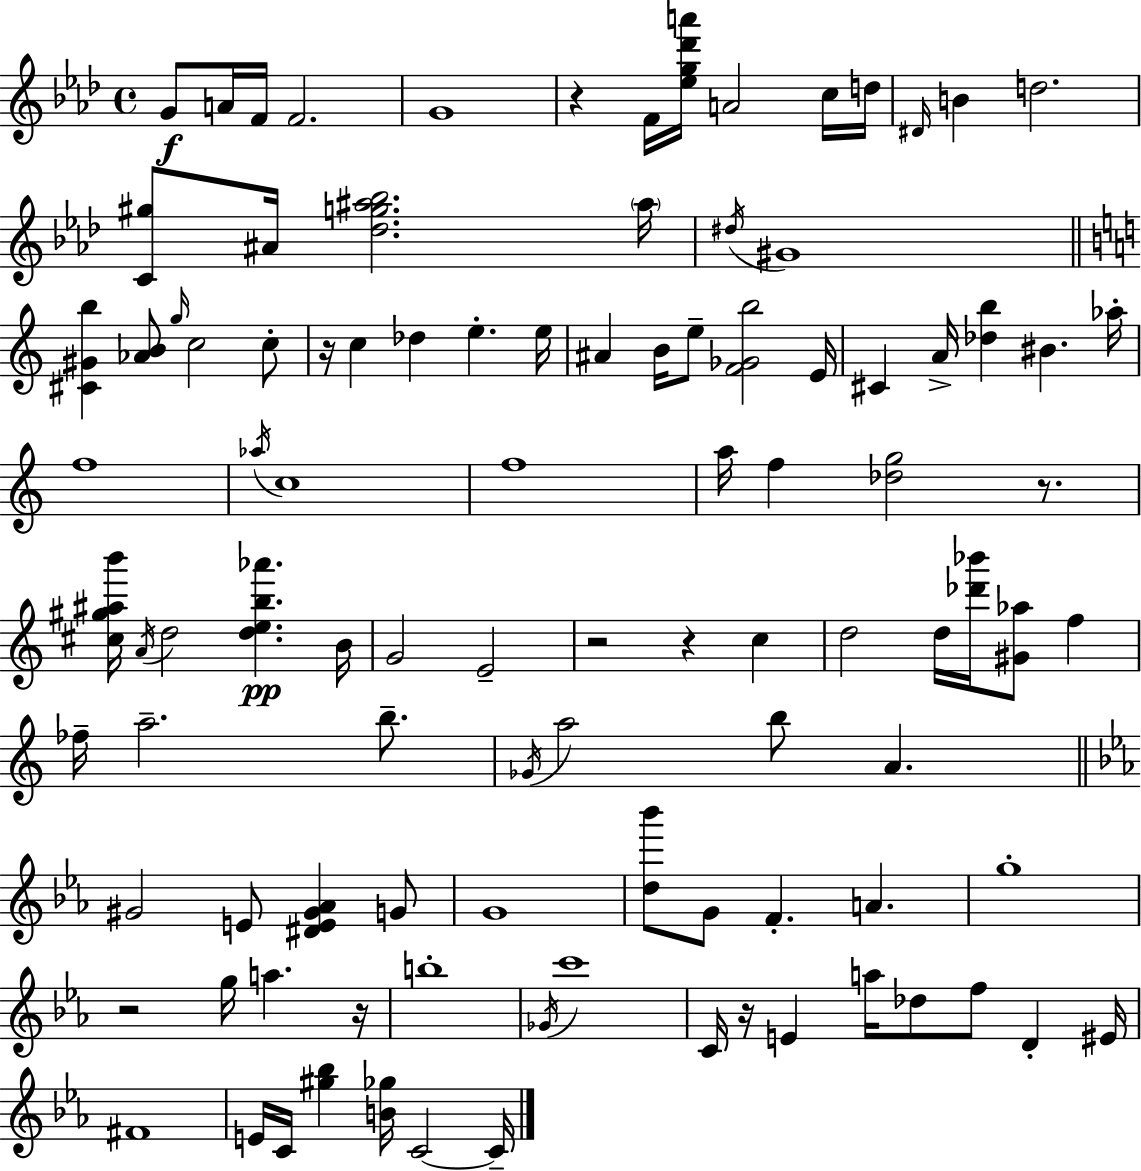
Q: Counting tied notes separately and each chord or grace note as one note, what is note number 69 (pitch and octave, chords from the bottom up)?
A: G4